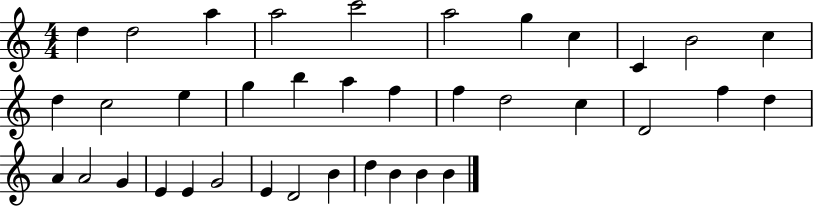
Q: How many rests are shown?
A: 0